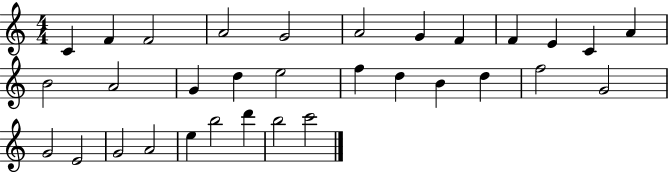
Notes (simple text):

C4/q F4/q F4/h A4/h G4/h A4/h G4/q F4/q F4/q E4/q C4/q A4/q B4/h A4/h G4/q D5/q E5/h F5/q D5/q B4/q D5/q F5/h G4/h G4/h E4/h G4/h A4/h E5/q B5/h D6/q B5/h C6/h